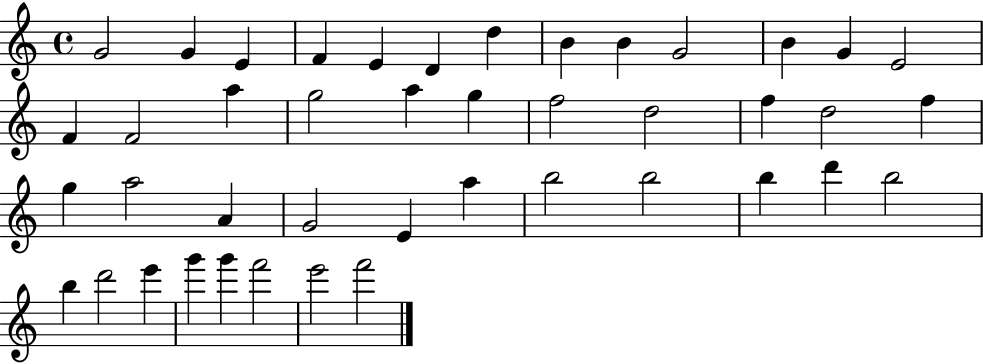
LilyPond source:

{
  \clef treble
  \time 4/4
  \defaultTimeSignature
  \key c \major
  g'2 g'4 e'4 | f'4 e'4 d'4 d''4 | b'4 b'4 g'2 | b'4 g'4 e'2 | \break f'4 f'2 a''4 | g''2 a''4 g''4 | f''2 d''2 | f''4 d''2 f''4 | \break g''4 a''2 a'4 | g'2 e'4 a''4 | b''2 b''2 | b''4 d'''4 b''2 | \break b''4 d'''2 e'''4 | g'''4 g'''4 f'''2 | e'''2 f'''2 | \bar "|."
}